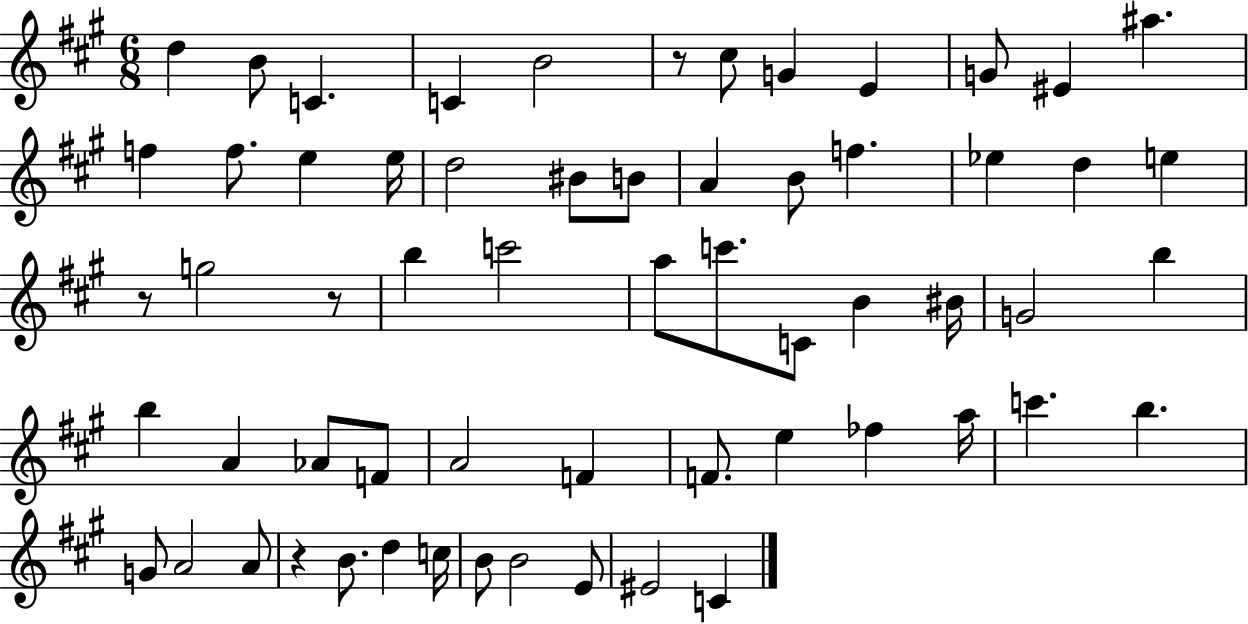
D5/q B4/e C4/q. C4/q B4/h R/e C#5/e G4/q E4/q G4/e E#4/q A#5/q. F5/q F5/e. E5/q E5/s D5/h B#4/e B4/e A4/q B4/e F5/q. Eb5/q D5/q E5/q R/e G5/h R/e B5/q C6/h A5/e C6/e. C4/e B4/q B#4/s G4/h B5/q B5/q A4/q Ab4/e F4/e A4/h F4/q F4/e. E5/q Fb5/q A5/s C6/q. B5/q. G4/e A4/h A4/e R/q B4/e. D5/q C5/s B4/e B4/h E4/e E#4/h C4/q